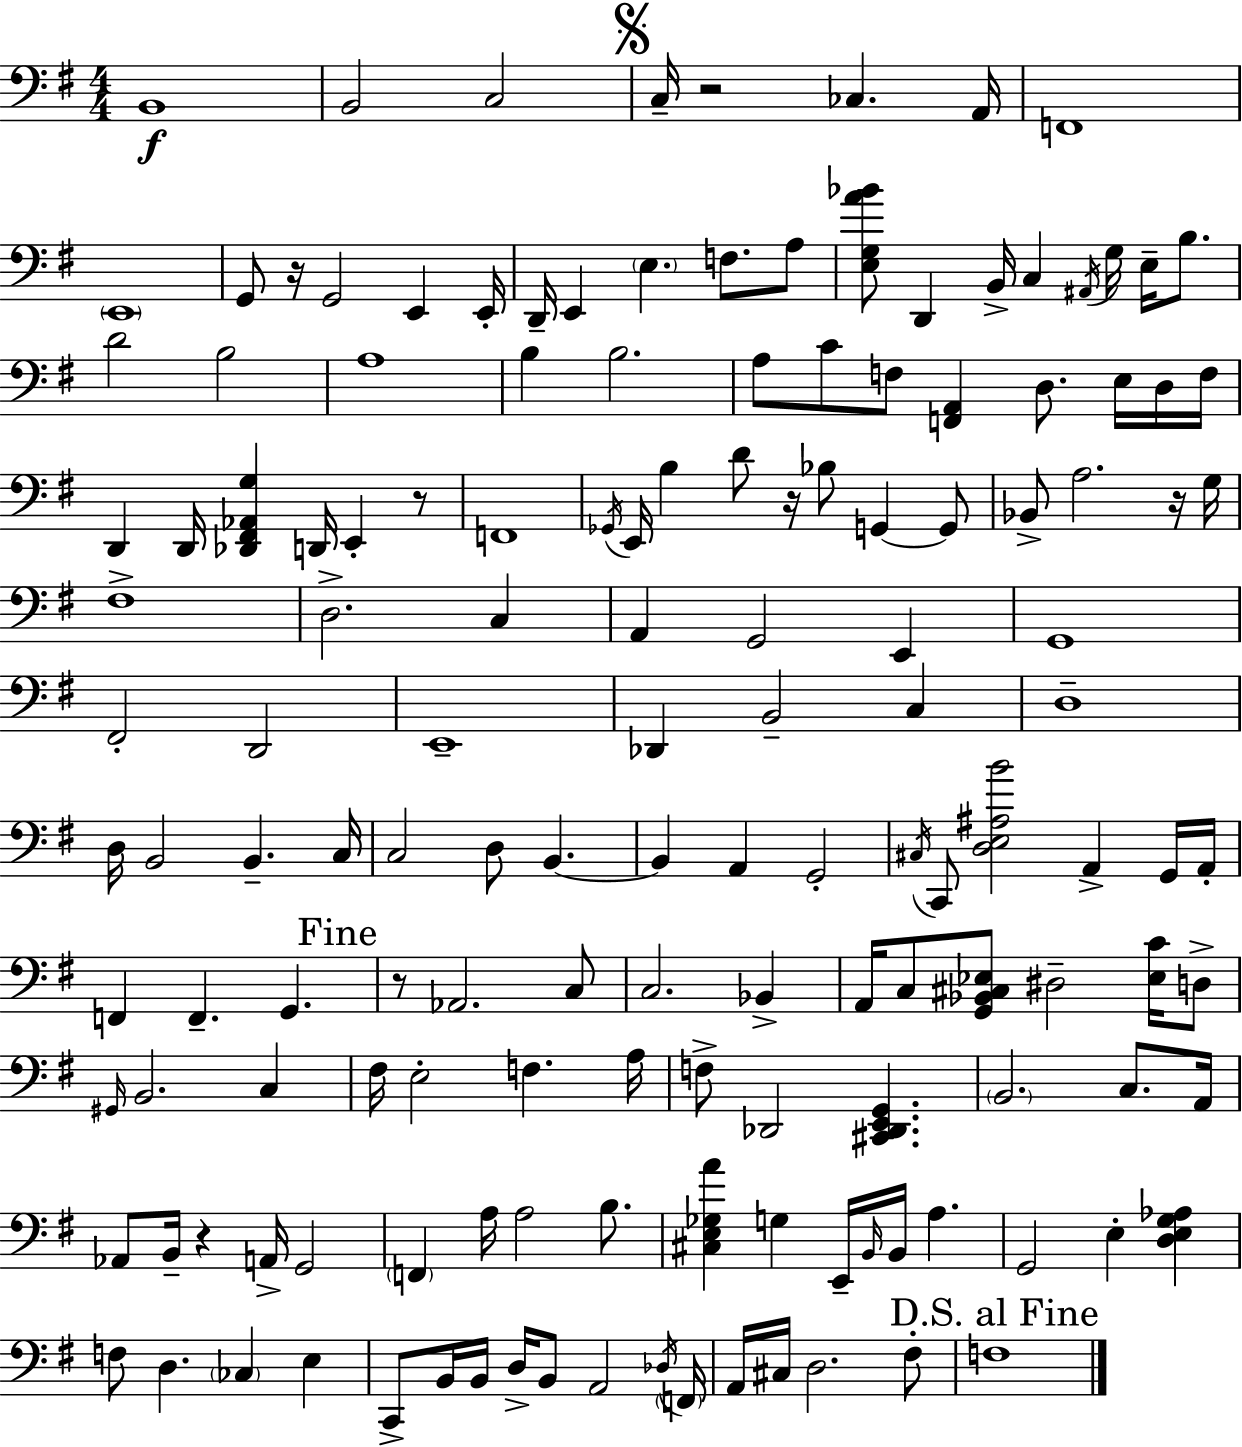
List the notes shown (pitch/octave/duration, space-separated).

B2/w B2/h C3/h C3/s R/h Cb3/q. A2/s F2/w E2/w G2/e R/s G2/h E2/q E2/s D2/s E2/q E3/q. F3/e. A3/e [E3,G3,A4,Bb4]/e D2/q B2/s C3/q {A#2/s} G3/s E3/s B3/e. D4/h B3/h A3/w B3/q B3/h. A3/e C4/e F3/e [F2,A2]/q D3/e. E3/s D3/s F3/s D2/q D2/s [Db2,F#2,Ab2,G3]/q D2/s E2/q R/e F2/w {Gb2/s} E2/s B3/q D4/e R/s Bb3/e G2/q G2/e Bb2/e A3/h. R/s G3/s F#3/w D3/h. C3/q A2/q G2/h E2/q G2/w F#2/h D2/h E2/w Db2/q B2/h C3/q D3/w D3/s B2/h B2/q. C3/s C3/h D3/e B2/q. B2/q A2/q G2/h {C#3/s} C2/e [D3,E3,A#3,B4]/h A2/q G2/s A2/s F2/q F2/q. G2/q. R/e Ab2/h. C3/e C3/h. Bb2/q A2/s C3/e [G2,Bb2,C#3,Eb3]/e D#3/h [Eb3,C4]/s D3/e {G#2/s} B2/h. C3/q F#3/s E3/h F3/q. A3/s F3/e Db2/h [C#2,Db2,E2,G2]/q. B2/h. C3/e. A2/s Ab2/e B2/s R/q A2/s G2/h F2/q A3/s A3/h B3/e. [C#3,E3,Gb3,A4]/q G3/q E2/s {B2/s} B2/s A3/q. G2/h E3/q [D3,E3,G3,Ab3]/q F3/e D3/q. Cb3/q E3/q C2/e B2/s B2/s D3/s B2/e A2/h {Db3/s} F2/s A2/s C#3/s D3/h. F#3/e F3/w